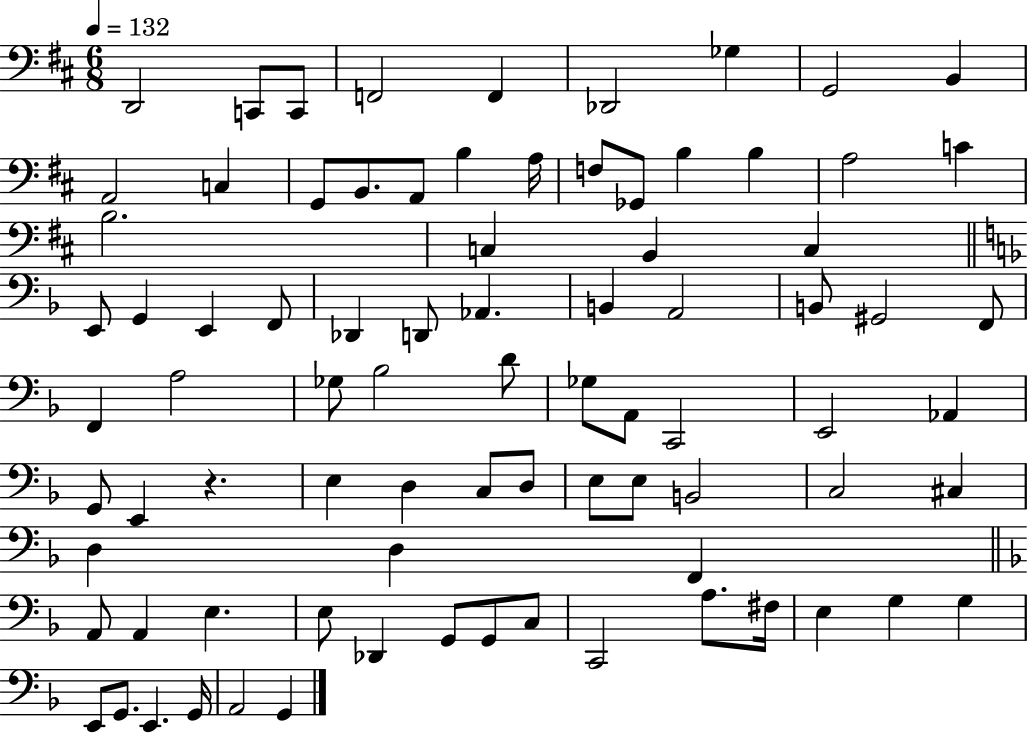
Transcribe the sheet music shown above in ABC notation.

X:1
T:
M:6/8
L:1/8
Q:1/4=132
K:D clef=bass
D,,4 =C,, =C,, | =F,,4 =F,,2 | _D,,4 _G,2 | G,,4 B,,2 |
A,,4 =C,2 | G,, B,,3/2 A,, B,2 A,/2 | =F, _G,, B,2 B,2 | A,4 =C2 |
B,6 | =C,2 B,,2 =C,2 ||
K:F clef=bass
E,, G,,2 E,,2 F,, | _D,,2 =D,, _A,,3 | =B,,2 A,,4 | =B,, ^G,,4 F,, |
F,,2 A,4 | _G, B,4 D | _G, A,, C,,4 | E,,4 _A,,2 |
G,, E,,2 z3 | E,2 D,2 C, D, | E, E, =B,,4 | C,4 ^C,2 |
D,2 D,2 F,,2 ||
K:F clef=bass
A,, A,,2 E,3 | E, _D,,2 G,, G,, C, | C,,4 A,3/2 ^F,/2 | E,2 G,2 G,2 |
E,, G,,3/2 E,,3 G,,/2 | A,,4 G,,2 |]